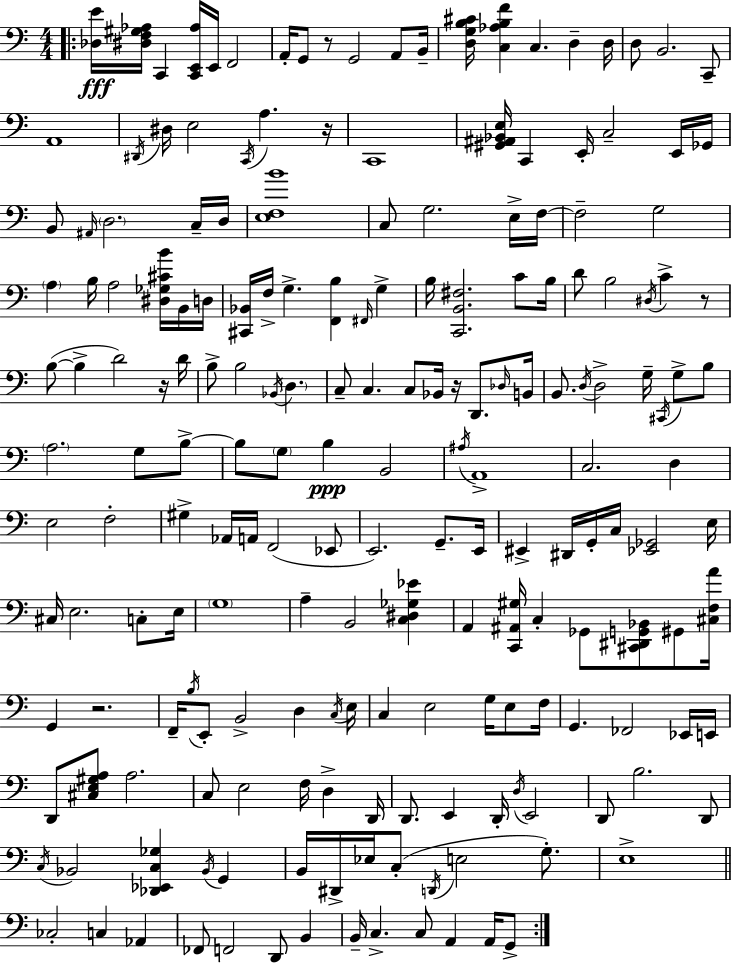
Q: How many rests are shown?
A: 6